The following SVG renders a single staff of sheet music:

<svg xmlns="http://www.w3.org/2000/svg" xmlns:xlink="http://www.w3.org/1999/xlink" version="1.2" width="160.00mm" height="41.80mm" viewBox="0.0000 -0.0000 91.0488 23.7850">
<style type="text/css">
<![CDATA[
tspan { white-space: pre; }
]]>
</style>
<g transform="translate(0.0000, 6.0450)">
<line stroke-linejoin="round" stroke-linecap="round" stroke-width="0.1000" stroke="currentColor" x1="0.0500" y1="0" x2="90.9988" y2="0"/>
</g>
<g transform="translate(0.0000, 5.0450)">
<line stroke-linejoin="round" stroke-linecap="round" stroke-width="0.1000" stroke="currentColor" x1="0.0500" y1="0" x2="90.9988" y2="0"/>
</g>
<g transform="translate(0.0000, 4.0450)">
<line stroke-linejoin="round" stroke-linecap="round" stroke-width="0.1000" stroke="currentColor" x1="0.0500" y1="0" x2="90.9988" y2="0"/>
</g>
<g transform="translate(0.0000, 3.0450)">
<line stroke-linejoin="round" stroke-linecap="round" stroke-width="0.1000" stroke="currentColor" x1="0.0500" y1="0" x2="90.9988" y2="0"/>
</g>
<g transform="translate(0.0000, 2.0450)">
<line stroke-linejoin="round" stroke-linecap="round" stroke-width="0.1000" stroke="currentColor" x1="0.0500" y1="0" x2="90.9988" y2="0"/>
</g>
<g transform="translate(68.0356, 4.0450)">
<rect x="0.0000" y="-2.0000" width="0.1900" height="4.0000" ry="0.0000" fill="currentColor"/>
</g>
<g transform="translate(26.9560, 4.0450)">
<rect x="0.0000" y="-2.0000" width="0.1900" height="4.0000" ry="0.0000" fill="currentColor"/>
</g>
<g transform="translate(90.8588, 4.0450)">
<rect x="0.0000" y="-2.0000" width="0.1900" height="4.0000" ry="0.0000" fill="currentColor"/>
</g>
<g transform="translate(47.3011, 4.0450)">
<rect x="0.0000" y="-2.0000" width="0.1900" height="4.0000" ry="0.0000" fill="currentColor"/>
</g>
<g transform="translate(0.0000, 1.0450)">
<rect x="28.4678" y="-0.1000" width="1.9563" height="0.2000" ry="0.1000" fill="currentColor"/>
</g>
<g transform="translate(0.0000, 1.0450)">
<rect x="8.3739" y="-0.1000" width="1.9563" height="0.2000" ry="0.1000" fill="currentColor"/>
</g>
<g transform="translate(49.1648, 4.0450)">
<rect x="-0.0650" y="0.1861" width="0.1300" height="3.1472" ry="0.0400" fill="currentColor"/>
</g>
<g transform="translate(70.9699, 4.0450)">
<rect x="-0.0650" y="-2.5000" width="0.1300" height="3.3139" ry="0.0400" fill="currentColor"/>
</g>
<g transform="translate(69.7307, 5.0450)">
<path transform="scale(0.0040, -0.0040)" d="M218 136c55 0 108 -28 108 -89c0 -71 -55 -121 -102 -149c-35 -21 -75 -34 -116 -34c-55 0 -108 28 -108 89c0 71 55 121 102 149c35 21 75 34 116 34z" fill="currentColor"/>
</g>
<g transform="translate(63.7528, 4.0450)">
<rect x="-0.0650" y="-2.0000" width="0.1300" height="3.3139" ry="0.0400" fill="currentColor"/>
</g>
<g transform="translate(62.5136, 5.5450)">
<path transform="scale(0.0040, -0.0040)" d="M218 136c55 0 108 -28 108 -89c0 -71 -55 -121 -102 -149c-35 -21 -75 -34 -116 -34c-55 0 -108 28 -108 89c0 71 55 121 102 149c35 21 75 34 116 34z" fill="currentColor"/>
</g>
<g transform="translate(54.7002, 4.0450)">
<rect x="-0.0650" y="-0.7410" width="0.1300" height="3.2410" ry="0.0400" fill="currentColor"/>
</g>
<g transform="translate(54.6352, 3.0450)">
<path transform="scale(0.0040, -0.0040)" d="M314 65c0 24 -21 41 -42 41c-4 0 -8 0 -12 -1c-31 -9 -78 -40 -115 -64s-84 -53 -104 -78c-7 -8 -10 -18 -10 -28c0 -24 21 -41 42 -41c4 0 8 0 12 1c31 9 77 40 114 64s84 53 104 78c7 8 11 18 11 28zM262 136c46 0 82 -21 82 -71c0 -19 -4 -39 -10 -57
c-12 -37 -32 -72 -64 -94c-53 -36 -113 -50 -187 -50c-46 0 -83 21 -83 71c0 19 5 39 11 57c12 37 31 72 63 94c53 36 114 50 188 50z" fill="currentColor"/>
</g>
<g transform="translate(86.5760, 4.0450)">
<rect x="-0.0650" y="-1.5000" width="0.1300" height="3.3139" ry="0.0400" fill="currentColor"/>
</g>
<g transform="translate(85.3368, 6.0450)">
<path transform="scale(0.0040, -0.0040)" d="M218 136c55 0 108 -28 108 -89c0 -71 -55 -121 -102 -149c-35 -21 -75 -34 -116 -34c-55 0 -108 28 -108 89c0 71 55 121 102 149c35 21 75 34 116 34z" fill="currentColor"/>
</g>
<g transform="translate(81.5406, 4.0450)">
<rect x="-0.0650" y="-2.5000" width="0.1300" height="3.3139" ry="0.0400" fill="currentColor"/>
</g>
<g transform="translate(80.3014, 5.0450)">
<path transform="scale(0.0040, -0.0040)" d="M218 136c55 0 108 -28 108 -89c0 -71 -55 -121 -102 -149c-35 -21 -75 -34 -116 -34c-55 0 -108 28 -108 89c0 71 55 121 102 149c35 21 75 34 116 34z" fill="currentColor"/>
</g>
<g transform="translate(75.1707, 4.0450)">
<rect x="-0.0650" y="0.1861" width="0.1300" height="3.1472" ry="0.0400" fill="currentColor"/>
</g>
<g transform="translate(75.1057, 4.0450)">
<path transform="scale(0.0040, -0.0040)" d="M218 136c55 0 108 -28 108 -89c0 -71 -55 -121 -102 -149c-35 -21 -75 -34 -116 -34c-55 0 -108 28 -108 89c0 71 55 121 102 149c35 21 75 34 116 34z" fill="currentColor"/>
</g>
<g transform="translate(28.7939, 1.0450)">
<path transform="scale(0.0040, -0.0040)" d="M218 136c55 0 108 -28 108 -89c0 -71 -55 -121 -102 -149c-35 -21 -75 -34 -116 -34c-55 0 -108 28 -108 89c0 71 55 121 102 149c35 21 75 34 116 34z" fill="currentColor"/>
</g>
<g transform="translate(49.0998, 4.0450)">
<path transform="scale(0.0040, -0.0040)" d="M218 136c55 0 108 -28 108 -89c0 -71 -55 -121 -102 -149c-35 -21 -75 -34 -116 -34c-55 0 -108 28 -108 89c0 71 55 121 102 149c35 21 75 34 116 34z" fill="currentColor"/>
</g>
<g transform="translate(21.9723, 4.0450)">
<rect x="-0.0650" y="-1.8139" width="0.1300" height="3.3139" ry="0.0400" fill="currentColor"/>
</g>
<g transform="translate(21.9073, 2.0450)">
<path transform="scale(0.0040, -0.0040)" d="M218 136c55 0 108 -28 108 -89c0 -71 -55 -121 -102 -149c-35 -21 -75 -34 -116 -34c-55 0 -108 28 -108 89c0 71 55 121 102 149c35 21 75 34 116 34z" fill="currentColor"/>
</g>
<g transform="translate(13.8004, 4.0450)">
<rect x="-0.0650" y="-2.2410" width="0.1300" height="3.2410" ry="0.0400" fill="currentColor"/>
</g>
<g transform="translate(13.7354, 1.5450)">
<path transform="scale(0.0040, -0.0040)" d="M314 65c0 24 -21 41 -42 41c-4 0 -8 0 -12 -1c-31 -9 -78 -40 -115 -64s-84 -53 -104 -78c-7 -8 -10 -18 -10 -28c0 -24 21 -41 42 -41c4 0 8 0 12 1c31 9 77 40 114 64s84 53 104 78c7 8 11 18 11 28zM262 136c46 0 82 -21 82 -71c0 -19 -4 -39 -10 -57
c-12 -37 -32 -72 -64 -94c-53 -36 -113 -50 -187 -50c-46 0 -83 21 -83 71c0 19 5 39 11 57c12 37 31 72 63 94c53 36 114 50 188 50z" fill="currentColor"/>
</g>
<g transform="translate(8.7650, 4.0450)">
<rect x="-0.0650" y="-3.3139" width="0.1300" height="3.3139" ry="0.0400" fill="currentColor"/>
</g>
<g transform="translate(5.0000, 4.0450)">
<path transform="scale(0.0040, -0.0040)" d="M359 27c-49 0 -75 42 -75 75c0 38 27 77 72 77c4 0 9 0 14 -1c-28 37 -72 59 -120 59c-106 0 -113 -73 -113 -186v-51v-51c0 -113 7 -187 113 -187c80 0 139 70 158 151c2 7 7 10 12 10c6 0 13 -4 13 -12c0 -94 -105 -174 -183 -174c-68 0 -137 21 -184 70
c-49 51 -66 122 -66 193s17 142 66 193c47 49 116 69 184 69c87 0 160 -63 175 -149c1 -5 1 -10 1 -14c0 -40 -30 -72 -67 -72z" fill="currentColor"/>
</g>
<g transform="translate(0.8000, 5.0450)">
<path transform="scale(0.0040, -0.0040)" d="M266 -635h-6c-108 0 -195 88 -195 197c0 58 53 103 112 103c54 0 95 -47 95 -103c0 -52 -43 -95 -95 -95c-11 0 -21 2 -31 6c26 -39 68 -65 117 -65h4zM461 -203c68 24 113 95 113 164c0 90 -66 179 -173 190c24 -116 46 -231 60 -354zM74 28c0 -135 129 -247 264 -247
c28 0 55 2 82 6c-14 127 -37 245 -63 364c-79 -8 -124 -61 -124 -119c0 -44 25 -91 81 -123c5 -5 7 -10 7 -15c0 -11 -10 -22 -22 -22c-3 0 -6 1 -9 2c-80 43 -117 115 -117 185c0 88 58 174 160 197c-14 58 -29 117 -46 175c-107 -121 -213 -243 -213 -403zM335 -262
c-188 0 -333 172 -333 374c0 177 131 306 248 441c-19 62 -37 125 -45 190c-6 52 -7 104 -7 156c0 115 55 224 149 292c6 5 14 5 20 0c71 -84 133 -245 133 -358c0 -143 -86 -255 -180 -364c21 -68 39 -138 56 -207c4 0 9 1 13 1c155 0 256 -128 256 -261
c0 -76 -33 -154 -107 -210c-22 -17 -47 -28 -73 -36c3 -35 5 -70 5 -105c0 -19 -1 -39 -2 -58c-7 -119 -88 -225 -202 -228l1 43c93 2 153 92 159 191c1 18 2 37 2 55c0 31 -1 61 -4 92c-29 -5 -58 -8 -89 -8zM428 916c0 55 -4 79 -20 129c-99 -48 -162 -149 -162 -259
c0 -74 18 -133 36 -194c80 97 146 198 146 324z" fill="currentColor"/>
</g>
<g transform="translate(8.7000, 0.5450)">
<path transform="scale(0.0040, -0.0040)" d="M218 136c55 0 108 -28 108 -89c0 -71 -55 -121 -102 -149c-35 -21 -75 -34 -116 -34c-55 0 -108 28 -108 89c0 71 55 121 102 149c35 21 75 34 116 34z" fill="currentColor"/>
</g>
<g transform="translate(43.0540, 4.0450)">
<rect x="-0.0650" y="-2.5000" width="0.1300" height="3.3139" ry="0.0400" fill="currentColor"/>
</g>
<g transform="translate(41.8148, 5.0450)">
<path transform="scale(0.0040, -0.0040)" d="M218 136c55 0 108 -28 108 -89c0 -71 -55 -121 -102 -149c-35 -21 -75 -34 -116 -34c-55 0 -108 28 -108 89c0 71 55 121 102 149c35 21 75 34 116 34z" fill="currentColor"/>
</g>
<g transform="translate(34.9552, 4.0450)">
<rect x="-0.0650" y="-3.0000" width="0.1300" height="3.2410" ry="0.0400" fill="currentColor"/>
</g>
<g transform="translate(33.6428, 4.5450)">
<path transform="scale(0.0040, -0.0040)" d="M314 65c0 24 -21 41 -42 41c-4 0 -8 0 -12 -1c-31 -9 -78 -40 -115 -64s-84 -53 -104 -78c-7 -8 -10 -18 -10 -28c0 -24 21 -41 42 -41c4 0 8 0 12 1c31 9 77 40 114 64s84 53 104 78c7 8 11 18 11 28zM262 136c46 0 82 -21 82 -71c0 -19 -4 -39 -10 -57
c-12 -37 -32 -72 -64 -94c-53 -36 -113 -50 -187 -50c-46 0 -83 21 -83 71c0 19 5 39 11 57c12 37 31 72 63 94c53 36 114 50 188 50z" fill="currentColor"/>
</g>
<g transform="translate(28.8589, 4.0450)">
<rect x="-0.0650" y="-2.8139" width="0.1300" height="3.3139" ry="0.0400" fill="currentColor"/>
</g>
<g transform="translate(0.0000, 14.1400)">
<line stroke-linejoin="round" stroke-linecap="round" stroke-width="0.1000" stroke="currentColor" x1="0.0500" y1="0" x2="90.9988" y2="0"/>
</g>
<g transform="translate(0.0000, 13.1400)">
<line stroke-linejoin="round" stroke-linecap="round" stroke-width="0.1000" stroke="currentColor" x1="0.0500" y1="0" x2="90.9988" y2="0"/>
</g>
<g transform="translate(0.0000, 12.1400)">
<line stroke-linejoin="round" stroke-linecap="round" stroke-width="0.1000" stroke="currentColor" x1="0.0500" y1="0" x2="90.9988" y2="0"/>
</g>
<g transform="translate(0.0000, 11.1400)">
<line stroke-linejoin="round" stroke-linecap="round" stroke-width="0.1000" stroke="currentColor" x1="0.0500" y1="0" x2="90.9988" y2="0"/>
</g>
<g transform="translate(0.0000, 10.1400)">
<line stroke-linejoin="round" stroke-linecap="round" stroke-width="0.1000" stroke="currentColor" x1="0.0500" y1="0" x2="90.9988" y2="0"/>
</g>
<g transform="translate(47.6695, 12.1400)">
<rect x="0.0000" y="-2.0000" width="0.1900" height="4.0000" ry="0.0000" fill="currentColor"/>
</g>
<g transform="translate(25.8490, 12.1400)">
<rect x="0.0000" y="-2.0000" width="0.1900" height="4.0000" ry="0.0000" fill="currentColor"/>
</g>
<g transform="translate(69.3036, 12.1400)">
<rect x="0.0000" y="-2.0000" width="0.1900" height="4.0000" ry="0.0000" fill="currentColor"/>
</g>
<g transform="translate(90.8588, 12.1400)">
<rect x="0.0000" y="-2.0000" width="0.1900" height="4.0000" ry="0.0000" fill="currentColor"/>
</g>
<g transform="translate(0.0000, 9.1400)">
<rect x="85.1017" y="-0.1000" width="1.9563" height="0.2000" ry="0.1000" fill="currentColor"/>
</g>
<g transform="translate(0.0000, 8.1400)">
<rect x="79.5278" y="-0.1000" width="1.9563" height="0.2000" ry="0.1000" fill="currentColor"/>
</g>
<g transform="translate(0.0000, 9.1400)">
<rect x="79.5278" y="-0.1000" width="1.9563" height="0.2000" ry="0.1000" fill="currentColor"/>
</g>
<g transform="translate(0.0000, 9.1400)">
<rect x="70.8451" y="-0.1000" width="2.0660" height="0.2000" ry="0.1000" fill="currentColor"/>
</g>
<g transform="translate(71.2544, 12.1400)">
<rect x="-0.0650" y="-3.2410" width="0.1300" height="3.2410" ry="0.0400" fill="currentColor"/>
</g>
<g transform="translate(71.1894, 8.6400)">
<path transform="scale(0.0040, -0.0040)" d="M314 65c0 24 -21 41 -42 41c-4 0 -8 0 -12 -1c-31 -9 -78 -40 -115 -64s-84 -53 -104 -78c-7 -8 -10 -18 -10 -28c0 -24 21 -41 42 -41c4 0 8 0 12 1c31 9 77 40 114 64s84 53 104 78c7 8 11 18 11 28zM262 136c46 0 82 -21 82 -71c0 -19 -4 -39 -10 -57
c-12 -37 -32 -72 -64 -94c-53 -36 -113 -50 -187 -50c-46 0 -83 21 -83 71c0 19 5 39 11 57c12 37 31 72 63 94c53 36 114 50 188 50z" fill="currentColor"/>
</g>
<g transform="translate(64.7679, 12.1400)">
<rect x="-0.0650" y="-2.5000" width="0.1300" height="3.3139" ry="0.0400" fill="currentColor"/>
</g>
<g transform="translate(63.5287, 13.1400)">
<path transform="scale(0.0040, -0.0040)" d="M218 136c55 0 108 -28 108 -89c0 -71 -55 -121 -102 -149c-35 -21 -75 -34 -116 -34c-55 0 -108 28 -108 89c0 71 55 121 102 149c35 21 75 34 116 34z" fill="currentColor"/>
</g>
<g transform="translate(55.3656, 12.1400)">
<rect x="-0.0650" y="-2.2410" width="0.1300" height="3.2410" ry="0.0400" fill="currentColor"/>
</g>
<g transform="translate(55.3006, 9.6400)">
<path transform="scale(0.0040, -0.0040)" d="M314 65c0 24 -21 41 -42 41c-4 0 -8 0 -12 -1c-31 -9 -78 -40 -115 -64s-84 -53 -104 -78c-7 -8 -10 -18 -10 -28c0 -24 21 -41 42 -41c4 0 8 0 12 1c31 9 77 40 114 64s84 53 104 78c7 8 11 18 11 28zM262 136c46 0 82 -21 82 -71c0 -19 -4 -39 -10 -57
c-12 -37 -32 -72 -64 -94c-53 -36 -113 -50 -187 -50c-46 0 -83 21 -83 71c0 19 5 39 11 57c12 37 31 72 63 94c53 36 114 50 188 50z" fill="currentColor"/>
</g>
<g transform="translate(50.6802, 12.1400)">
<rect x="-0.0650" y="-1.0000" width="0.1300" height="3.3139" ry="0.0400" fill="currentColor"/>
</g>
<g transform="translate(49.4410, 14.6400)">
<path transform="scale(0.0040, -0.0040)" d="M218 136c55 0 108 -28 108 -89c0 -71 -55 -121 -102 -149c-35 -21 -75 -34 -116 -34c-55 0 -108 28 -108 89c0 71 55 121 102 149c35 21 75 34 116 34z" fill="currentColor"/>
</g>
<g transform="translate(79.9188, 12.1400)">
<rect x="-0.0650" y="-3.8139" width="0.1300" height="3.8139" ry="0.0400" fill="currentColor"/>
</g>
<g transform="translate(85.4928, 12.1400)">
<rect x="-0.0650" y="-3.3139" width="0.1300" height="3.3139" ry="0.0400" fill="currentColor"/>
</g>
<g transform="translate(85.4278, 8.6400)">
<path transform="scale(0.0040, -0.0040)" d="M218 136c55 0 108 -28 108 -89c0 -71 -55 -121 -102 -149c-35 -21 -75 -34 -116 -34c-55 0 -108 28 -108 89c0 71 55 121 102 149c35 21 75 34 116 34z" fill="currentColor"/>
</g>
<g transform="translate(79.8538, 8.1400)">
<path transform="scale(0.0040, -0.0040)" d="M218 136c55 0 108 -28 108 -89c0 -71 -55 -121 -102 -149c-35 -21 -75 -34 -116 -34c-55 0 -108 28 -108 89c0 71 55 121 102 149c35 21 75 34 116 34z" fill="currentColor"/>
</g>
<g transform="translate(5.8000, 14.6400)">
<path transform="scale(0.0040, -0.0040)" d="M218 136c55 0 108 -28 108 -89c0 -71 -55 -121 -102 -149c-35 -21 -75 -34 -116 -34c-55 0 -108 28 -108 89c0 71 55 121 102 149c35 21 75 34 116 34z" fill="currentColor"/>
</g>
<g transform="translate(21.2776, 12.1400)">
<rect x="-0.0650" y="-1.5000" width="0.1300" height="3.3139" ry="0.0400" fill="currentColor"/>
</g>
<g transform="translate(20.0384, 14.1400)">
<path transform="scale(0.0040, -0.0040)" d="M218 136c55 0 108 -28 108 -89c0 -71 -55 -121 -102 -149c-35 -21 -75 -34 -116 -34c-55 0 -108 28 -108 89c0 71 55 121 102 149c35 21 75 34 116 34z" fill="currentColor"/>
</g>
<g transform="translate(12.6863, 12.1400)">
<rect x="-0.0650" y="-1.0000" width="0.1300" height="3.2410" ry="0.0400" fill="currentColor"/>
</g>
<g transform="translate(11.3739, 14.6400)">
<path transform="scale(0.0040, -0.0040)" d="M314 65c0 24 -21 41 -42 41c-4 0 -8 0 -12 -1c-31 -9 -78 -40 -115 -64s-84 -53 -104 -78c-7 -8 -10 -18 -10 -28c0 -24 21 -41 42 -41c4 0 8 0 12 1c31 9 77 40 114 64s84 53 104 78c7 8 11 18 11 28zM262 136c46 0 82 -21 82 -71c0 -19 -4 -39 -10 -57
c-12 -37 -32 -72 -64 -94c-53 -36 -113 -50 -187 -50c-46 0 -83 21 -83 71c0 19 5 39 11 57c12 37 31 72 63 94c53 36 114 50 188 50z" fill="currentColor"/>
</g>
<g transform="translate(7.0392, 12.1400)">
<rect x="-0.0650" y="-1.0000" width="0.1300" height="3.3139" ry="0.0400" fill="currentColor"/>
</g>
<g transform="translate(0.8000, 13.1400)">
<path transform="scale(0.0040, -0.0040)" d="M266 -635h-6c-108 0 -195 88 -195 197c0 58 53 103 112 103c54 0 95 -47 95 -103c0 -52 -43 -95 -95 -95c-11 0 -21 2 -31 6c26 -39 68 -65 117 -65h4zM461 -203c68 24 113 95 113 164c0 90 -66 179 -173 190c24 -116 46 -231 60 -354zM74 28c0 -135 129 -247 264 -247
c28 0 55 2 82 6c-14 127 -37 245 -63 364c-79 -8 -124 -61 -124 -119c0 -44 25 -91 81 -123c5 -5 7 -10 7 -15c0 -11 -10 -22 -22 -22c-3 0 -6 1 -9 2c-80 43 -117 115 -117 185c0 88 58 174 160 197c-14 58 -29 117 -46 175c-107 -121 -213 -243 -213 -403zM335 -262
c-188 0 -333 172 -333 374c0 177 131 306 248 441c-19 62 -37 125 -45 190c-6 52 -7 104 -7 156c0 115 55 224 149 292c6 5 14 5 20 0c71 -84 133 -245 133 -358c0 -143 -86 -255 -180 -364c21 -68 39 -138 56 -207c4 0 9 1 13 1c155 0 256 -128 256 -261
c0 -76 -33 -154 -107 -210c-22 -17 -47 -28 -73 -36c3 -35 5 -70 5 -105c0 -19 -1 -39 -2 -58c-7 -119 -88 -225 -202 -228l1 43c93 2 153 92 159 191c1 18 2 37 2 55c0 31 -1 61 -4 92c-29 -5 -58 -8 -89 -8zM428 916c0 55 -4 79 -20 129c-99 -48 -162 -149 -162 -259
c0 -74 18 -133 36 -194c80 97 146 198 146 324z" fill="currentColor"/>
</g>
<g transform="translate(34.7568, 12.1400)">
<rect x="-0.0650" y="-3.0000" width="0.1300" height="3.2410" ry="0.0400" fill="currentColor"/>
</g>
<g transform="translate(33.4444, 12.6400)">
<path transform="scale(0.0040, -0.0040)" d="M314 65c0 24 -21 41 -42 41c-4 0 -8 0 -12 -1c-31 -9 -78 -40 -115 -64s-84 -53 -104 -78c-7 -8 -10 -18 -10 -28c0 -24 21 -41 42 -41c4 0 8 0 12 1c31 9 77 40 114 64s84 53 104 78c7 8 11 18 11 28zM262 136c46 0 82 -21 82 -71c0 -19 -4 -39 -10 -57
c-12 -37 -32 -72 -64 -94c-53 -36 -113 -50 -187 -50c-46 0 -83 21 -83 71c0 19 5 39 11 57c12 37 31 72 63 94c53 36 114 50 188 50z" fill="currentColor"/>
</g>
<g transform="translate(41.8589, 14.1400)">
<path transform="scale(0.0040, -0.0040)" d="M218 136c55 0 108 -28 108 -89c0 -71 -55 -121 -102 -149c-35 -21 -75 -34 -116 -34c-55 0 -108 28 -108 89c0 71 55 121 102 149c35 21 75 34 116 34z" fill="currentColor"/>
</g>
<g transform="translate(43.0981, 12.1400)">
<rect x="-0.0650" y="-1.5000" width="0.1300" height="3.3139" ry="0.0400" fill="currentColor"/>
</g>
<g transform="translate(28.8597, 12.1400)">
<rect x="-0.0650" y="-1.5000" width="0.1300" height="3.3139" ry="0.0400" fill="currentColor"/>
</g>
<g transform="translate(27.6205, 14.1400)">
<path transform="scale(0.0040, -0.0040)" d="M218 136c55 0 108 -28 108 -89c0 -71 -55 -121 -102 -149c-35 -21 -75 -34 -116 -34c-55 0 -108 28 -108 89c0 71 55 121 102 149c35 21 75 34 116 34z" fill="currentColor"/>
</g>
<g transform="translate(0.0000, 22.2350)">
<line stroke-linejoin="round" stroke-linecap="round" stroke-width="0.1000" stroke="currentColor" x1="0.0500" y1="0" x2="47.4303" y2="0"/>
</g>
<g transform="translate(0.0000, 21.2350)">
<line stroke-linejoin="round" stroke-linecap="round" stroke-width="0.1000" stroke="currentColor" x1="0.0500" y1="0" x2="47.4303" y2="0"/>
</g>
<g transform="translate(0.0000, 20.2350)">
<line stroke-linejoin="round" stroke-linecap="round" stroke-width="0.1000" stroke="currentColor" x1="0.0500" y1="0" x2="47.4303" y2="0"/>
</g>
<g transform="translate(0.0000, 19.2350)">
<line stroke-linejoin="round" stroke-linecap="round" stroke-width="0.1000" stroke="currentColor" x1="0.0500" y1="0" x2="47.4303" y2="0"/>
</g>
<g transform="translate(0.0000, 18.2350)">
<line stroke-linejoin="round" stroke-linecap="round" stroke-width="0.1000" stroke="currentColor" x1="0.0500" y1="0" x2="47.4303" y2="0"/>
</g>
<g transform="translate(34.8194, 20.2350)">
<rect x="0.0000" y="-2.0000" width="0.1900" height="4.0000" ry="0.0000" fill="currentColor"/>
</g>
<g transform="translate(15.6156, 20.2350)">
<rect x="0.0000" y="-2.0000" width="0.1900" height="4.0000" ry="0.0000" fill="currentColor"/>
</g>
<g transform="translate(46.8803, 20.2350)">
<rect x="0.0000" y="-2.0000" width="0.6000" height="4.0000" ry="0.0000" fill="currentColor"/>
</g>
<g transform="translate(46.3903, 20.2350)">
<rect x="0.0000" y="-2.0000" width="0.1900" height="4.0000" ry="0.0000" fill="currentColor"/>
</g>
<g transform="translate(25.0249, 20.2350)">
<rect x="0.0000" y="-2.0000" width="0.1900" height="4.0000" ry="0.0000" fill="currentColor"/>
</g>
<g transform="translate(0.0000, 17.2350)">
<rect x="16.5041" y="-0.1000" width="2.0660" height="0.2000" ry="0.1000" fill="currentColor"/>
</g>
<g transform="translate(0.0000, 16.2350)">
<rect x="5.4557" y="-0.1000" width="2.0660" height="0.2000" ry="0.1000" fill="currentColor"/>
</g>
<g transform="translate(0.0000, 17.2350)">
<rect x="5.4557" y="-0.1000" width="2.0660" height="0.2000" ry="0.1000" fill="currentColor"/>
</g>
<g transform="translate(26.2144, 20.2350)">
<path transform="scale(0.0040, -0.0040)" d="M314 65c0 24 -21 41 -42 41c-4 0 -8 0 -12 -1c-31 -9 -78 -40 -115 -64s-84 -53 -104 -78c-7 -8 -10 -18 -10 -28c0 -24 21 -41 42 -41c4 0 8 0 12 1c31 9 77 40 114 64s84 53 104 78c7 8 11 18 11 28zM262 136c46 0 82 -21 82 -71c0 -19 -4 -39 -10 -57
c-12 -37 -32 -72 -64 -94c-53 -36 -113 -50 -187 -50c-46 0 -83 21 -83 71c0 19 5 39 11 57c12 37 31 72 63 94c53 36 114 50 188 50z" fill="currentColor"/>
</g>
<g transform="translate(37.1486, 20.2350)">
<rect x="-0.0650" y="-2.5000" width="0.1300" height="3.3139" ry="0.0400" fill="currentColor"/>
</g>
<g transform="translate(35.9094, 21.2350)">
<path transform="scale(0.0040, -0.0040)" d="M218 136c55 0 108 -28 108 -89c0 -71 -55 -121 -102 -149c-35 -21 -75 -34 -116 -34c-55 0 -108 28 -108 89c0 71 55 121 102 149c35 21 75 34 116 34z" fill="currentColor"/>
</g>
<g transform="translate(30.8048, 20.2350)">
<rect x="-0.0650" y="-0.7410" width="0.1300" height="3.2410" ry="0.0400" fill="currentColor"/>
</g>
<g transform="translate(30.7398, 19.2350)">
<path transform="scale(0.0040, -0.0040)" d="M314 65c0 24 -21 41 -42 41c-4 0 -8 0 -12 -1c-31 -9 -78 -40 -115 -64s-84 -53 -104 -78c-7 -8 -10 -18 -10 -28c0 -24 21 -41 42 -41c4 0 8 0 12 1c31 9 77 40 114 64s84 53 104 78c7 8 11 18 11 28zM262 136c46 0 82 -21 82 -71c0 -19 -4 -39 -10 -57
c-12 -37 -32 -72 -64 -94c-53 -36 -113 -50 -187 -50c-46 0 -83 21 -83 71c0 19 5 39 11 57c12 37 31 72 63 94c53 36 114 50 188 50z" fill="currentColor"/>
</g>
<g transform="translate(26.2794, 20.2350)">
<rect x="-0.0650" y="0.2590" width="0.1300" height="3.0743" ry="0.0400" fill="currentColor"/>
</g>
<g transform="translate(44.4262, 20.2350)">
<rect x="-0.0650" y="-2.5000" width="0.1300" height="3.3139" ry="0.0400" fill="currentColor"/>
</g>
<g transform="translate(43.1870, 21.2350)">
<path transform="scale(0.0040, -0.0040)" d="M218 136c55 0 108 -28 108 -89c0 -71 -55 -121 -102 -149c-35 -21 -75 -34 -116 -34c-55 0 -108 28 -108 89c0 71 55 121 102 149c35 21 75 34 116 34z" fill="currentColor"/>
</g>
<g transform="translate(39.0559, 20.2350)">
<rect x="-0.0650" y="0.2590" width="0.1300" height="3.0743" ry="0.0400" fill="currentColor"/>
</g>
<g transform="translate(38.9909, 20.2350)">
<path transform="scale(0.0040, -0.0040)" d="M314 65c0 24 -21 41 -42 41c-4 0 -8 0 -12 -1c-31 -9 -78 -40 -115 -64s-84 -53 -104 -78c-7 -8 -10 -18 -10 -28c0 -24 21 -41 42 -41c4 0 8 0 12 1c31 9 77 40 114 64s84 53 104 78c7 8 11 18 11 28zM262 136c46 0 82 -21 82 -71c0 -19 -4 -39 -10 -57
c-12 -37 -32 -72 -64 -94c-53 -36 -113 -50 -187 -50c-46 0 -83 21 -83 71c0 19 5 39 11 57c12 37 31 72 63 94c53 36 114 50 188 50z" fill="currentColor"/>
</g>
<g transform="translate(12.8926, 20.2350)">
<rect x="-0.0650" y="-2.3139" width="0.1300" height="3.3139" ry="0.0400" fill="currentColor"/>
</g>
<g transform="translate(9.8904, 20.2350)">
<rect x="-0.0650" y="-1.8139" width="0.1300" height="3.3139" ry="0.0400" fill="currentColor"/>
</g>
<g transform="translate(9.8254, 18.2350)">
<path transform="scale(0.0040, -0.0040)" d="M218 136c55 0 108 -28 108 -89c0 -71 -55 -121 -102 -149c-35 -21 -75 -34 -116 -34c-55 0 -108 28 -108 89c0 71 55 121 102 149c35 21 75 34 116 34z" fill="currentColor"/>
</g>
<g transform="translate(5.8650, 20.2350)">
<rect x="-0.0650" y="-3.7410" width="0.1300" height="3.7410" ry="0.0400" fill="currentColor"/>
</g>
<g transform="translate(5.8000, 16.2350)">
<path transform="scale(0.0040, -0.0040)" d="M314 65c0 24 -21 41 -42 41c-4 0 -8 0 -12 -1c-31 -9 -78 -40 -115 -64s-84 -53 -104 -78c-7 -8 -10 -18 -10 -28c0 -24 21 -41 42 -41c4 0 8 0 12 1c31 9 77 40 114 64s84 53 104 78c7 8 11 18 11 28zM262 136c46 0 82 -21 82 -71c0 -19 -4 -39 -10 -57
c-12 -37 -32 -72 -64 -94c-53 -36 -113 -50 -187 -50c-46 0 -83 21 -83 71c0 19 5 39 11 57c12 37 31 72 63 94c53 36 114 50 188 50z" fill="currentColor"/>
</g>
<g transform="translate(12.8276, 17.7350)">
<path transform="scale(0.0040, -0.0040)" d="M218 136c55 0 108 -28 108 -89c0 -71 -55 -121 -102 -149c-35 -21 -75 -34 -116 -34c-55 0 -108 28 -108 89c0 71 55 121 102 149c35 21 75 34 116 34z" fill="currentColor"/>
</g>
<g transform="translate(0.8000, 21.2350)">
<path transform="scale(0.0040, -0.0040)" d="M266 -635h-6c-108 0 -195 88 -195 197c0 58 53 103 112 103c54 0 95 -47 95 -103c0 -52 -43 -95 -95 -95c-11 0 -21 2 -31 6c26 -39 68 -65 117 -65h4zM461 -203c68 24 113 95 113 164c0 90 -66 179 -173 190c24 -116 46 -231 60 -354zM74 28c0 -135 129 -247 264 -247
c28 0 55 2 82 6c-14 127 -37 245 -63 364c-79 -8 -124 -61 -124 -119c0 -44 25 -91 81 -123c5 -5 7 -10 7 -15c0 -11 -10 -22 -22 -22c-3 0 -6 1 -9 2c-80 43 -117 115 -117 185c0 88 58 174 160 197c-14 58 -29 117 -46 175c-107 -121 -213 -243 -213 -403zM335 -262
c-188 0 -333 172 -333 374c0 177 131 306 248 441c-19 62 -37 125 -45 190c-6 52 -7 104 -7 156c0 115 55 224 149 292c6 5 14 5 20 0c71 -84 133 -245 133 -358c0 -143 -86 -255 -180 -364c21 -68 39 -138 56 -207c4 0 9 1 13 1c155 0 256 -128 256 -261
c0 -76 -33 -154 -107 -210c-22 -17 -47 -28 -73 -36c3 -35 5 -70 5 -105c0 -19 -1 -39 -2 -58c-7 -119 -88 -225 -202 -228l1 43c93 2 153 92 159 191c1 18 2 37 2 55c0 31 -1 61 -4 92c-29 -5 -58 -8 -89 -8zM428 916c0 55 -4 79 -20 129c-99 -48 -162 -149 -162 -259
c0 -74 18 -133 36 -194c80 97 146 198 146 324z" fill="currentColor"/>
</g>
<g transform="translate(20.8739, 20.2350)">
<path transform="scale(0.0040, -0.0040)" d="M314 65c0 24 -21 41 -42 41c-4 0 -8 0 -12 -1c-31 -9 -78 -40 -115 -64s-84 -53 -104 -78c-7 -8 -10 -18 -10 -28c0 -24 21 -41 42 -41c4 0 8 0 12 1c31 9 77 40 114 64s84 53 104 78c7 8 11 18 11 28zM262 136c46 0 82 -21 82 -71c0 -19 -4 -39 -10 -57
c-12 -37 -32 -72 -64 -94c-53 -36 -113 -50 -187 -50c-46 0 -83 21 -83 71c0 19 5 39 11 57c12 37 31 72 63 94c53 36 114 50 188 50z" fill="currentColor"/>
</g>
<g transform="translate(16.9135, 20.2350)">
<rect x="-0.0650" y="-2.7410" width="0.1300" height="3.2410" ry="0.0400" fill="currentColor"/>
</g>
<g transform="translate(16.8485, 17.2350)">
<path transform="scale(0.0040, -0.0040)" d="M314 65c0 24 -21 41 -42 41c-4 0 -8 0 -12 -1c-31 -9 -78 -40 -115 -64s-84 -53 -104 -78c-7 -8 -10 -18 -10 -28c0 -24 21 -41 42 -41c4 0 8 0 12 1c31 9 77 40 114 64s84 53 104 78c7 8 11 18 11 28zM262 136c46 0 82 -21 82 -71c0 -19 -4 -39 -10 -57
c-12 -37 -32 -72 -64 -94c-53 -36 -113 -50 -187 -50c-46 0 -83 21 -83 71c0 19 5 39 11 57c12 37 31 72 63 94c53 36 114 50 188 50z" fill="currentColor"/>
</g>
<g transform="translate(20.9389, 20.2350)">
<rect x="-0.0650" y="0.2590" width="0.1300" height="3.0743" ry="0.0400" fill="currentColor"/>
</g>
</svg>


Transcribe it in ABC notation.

X:1
T:
M:C
L:1/8
K:C
b2 g4 f2 | a2 A4 G2 | B2 d4 F2 | G2 B2 G2 E2 |
D2 D4 E2 | E2 A4 E2 | D2 g4 G2 | b4 c'2 b2 |
c'4 f2 g2 | a4 B4 | B4 d4 | G2 B4 G2 |]